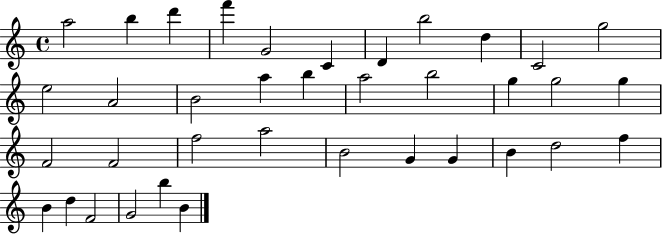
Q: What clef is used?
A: treble